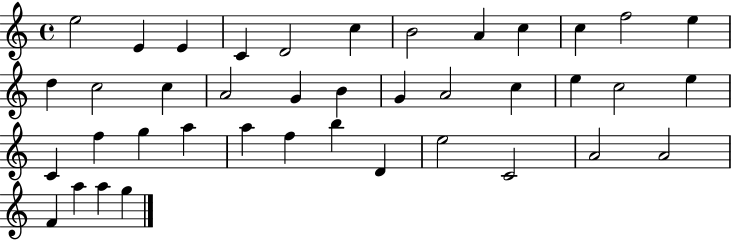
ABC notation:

X:1
T:
M:C
L:1/8
K:C
e4 E2 E2 | C2 D4 c2 | B4 A2 c2 | c2 f4 e2 |
d2 c4 c2 | A4 G2 B2 | G2 A4 c2 | e2 c4 e2 |
C2 f2 g2 a2 | a2 f2 b2 D2 | e4 C4 | A4 A4 |
F2 a2 a2 g2 |]